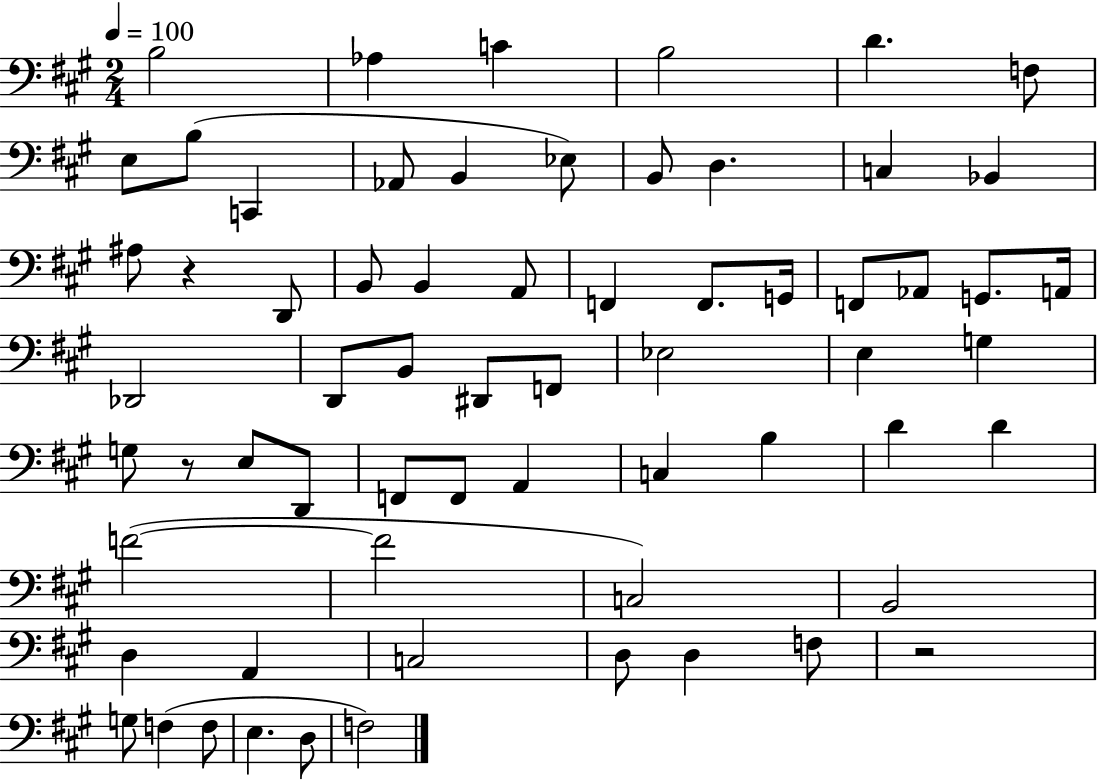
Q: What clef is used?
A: bass